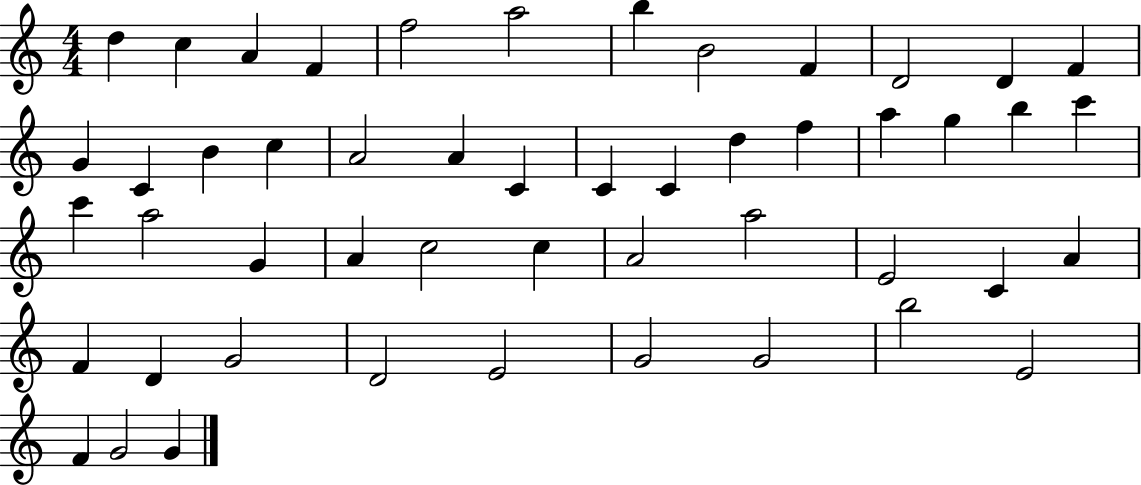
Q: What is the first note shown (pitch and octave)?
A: D5